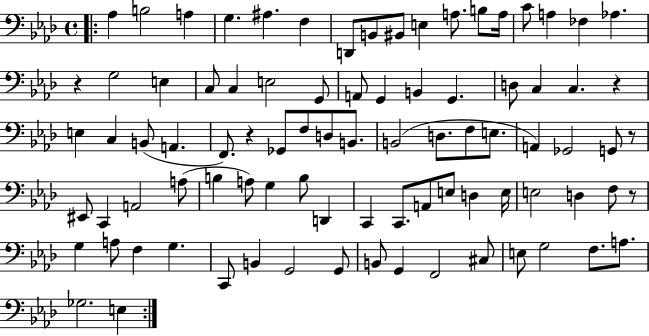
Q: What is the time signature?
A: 4/4